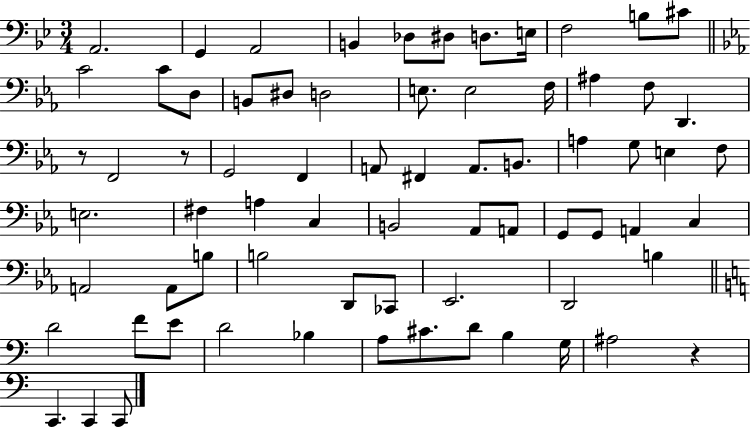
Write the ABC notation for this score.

X:1
T:
M:3/4
L:1/8
K:Bb clef=bass
A,,6 | G,,2 A,,4 | =B,,2 _D, ^D, =D,3/2 =E,/2 | F,4 =B, ^C ||
K:Cm clef=bass
C4 C D, | =B,, ^D, =D,4 | =E,3/2 =E,4 F,/2 | ^A,2 F, D,,3 |
z F,,4 z | G,,4 F,,2 | =A,, ^F,,2 =A,,3/2 =B,,3/2 | =A,2 G, =E,2 F, |
=E,6 | ^F,2 =A,2 C,2 | =B,,4 A,, =A,, | G,, G,, =A,,2 C,2 |
=A,,4 =A,, =B, | =B,4 D,, _C,, | E,,6 | D,,4 =B,2 ||
K:C clef=bass
D4 F E | D4 _B,2 | A, ^C3/2 D B,2 G,/2 | ^A,4 z2 |
C,,3 C,,2 C,, |]